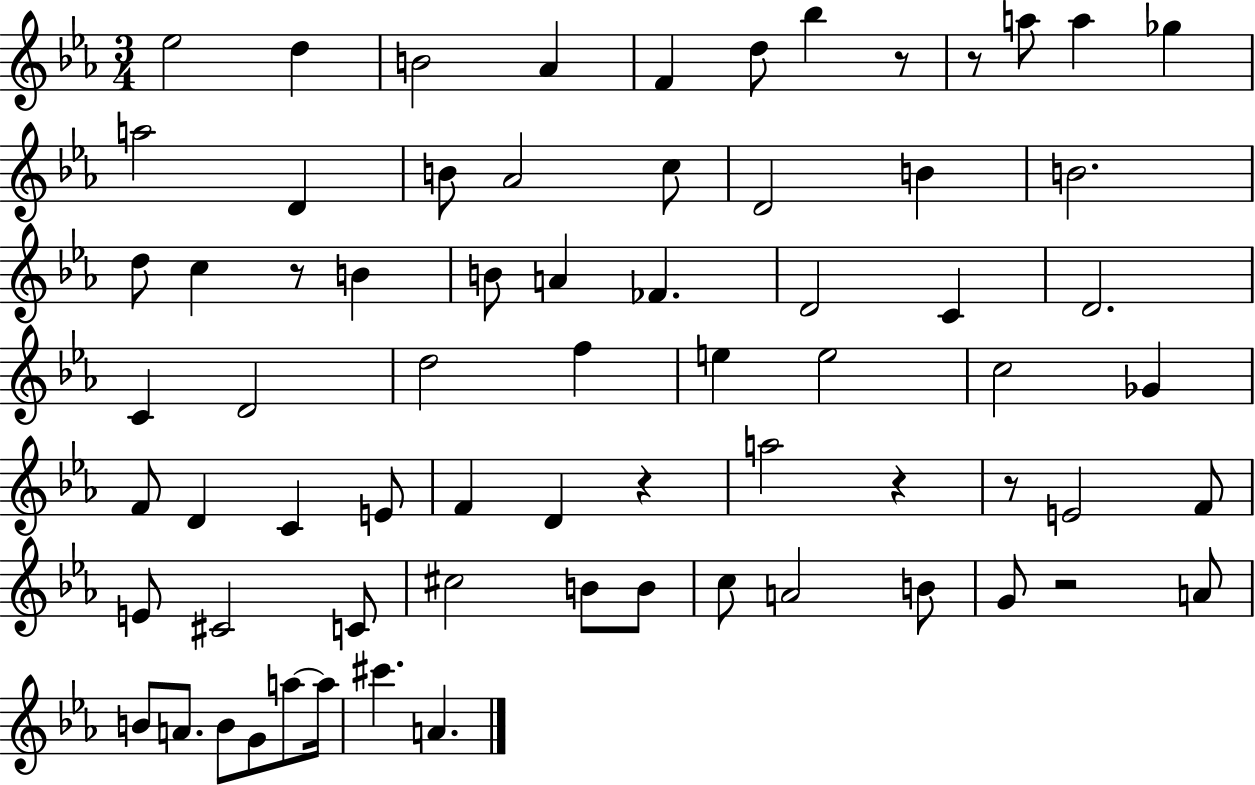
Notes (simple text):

Eb5/h D5/q B4/h Ab4/q F4/q D5/e Bb5/q R/e R/e A5/e A5/q Gb5/q A5/h D4/q B4/e Ab4/h C5/e D4/h B4/q B4/h. D5/e C5/q R/e B4/q B4/e A4/q Fb4/q. D4/h C4/q D4/h. C4/q D4/h D5/h F5/q E5/q E5/h C5/h Gb4/q F4/e D4/q C4/q E4/e F4/q D4/q R/q A5/h R/q R/e E4/h F4/e E4/e C#4/h C4/e C#5/h B4/e B4/e C5/e A4/h B4/e G4/e R/h A4/e B4/e A4/e. B4/e G4/e A5/e A5/s C#6/q. A4/q.